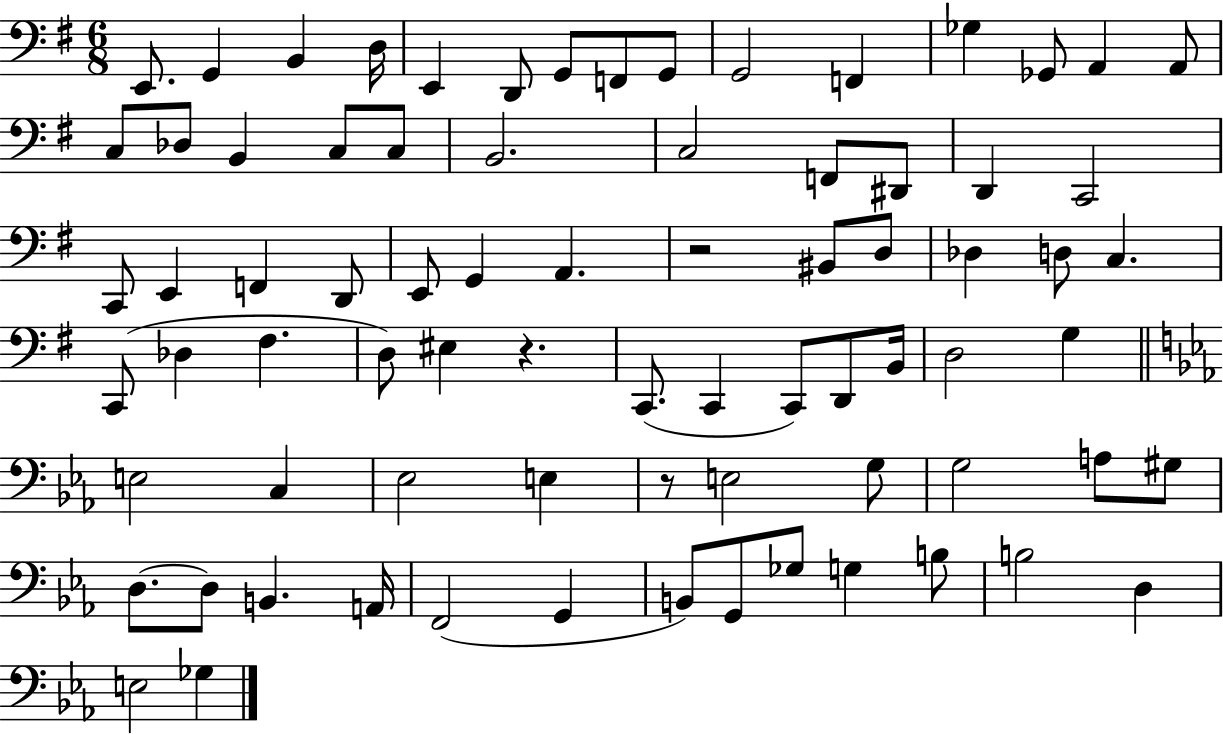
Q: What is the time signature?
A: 6/8